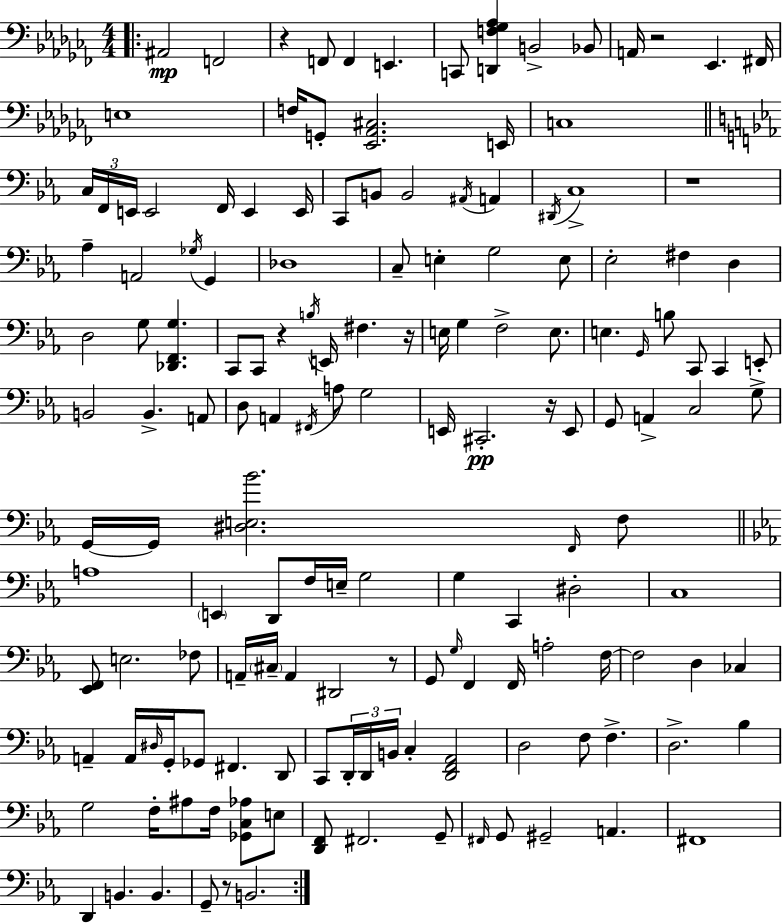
{
  \clef bass
  \numericTimeSignature
  \time 4/4
  \key aes \minor
  \repeat volta 2 { \bar ".|:" ais,2\mp f,2 | r4 f,8 f,4 e,4. | c,8 <d, f ges aes>4 b,2-> bes,8 | a,16 r2 ees,4. fis,16 | \break e1 | f16 g,8-. <ees, aes, cis>2. e,16 | c1 | \bar "||" \break \key ees \major \tuplet 3/2 { c16 f,16 e,16 } e,2 f,16 e,4 e,16 | c,8 b,8 b,2 \acciaccatura { ais,16 } a,4 | \acciaccatura { dis,16 } c1-> | r1 | \break aes4-- a,2 \acciaccatura { ges16 } g,4 | des1 | c8-- e4-. g2 e8 | ees2-. fis4 d4 | \break d2 g8 <des, f, g>4. | c,8 c,8 r4 \acciaccatura { b16 } e,16 fis4. r16 | e16 g4 f2-> e8. | e4. \grace { g,16 } b8 c,8 c,4 e,8-. | \break b,2 b,4.-> a,8 | d8 a,4 \acciaccatura { fis,16 } a8 g2 | e,16 cis,2.-.\pp r16 e,8 | g,8 a,4-> c2 g8-> | \break g,16~ g,16 <dis e bes'>2. \grace { f,16 } f8 | \bar "||" \break \key ees \major a1 | \parenthesize e,4 d,8 f16 e16-- g2 | g4 c,4 dis2-. | c1 | \break <ees, f,>8 e2. fes8 | a,16-- \parenthesize cis16-- a,4 dis,2 r8 | g,8 \grace { g16 } f,4 f,16 a2-. f16~ | f2 d4 ces4 | \break a,4-- a,16 \grace { dis16 } g,16-. ges,8 fis,4. d,8 | c,8 \tuplet 3/2 { d,16-. d,16 b,16 } c4-. <d, f, aes,>2 | d2 f8 f4.-> | d2.-> bes4 | \break g2 f16-. ais8 f16 <ges, c aes>8 e8 | <d, f,>8 fis,2. g,8-- | \grace { fis,16 } g,8 gis,2-- a,4. | fis,1 | \break d,4 b,4. b,4. | g,8-- r8 b,2. | }
}